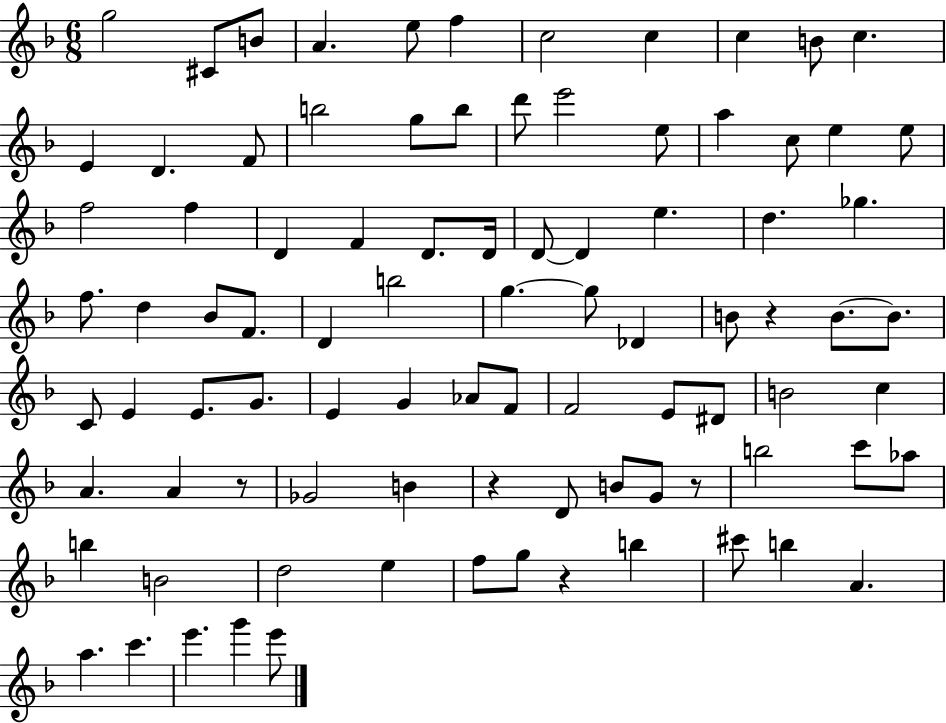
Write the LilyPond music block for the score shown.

{
  \clef treble
  \numericTimeSignature
  \time 6/8
  \key f \major
  g''2 cis'8 b'8 | a'4. e''8 f''4 | c''2 c''4 | c''4 b'8 c''4. | \break e'4 d'4. f'8 | b''2 g''8 b''8 | d'''8 e'''2 e''8 | a''4 c''8 e''4 e''8 | \break f''2 f''4 | d'4 f'4 d'8. d'16 | d'8~ d'4 e''4. | d''4. ges''4. | \break f''8. d''4 bes'8 f'8. | d'4 b''2 | g''4.~ g''8 des'4 | b'8 r4 b'8.~ b'8. | \break c'8 e'4 e'8. g'8. | e'4 g'4 aes'8 f'8 | f'2 e'8 dis'8 | b'2 c''4 | \break a'4. a'4 r8 | ges'2 b'4 | r4 d'8 b'8 g'8 r8 | b''2 c'''8 aes''8 | \break b''4 b'2 | d''2 e''4 | f''8 g''8 r4 b''4 | cis'''8 b''4 a'4. | \break a''4. c'''4. | e'''4. g'''4 e'''8 | \bar "|."
}